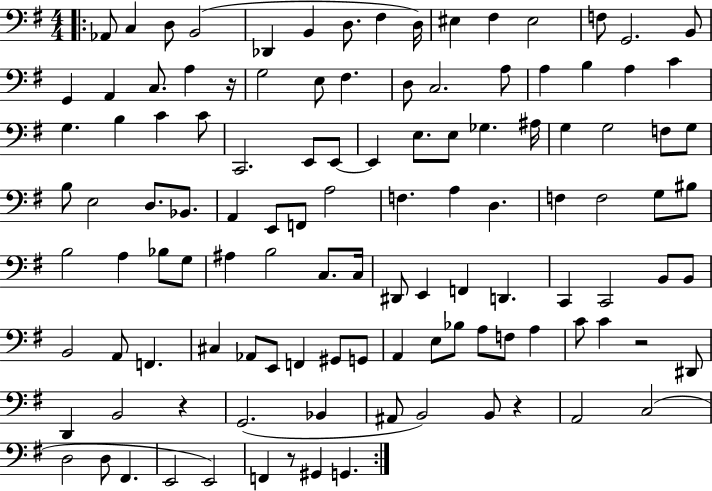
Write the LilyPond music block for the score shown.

{
  \clef bass
  \numericTimeSignature
  \time 4/4
  \key g \major
  \repeat volta 2 { \bar ".|:" aes,8 c4 d8 b,2( | des,4 b,4 d8. fis4 d16) | eis4 fis4 eis2 | f8 g,2. b,8 | \break g,4 a,4 c8. a4 r16 | g2 e8 fis4. | d8 c2. a8 | a4 b4 a4 c'4 | \break g4. b4 c'4 c'8 | c,2. e,8 e,8~ | e,4 e8. e8 ges4. ais16 | g4 g2 f8 g8 | \break b8 e2 d8. bes,8. | a,4 e,8 f,8 a2 | f4. a4 d4. | f4 f2 g8 bis8 | \break b2 a4 bes8 g8 | ais4 b2 c8. c16 | dis,8 e,4 f,4 d,4. | c,4 c,2 b,8 b,8 | \break b,2 a,8 f,4. | cis4 aes,8 e,8 f,4 gis,8 g,8 | a,4 e8 bes8 a8 f8 a4 | c'8 c'4 r2 dis,8 | \break d,4 b,2 r4 | g,2.( bes,4 | ais,8 b,2) b,8 r4 | a,2 c2( | \break d2 d8 fis,4. | e,2 e,2) | f,4 r8 gis,4 g,4. | }
}